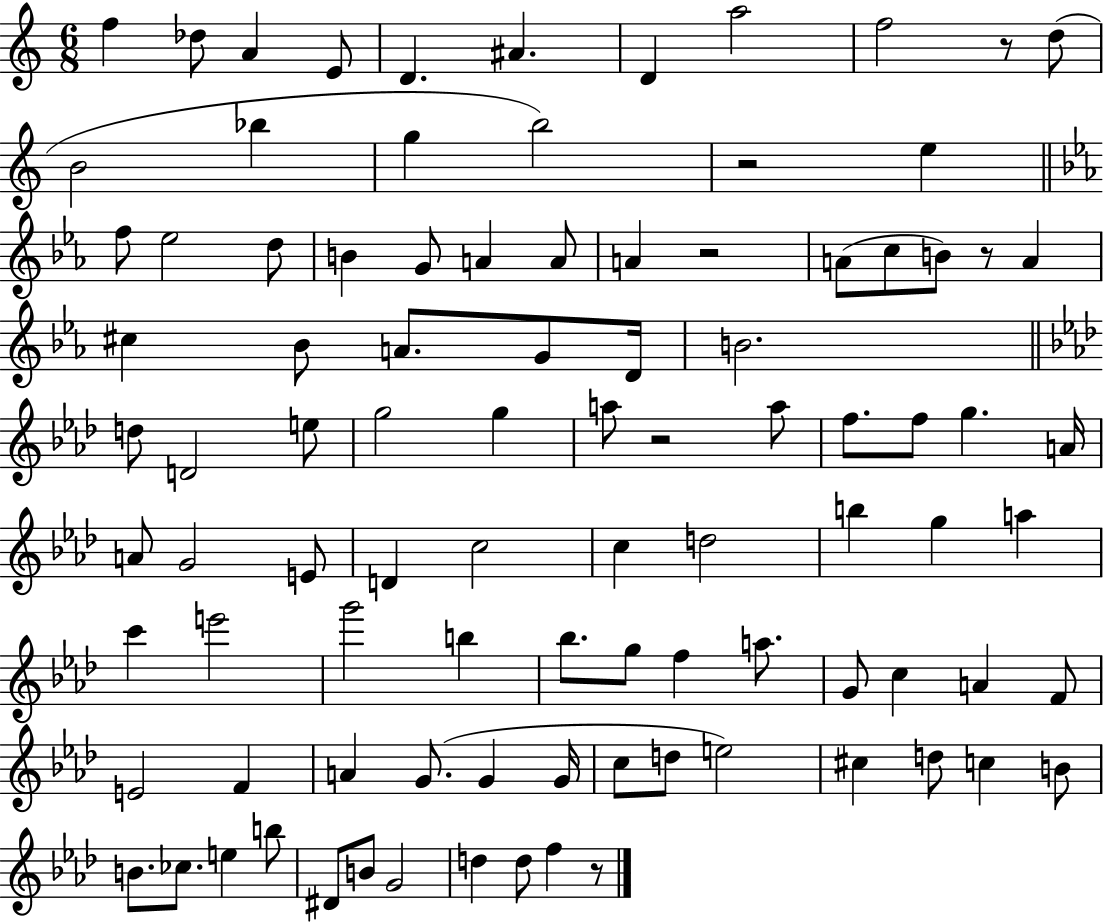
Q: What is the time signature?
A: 6/8